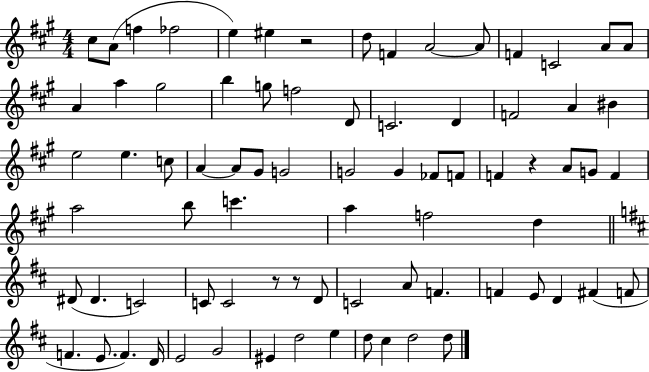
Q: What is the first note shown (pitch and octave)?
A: C#5